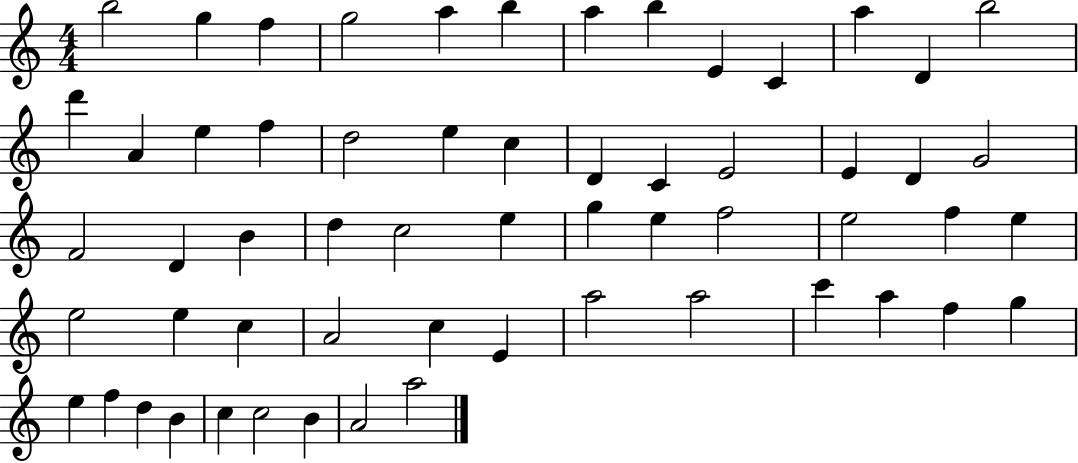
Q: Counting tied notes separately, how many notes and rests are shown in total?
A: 59